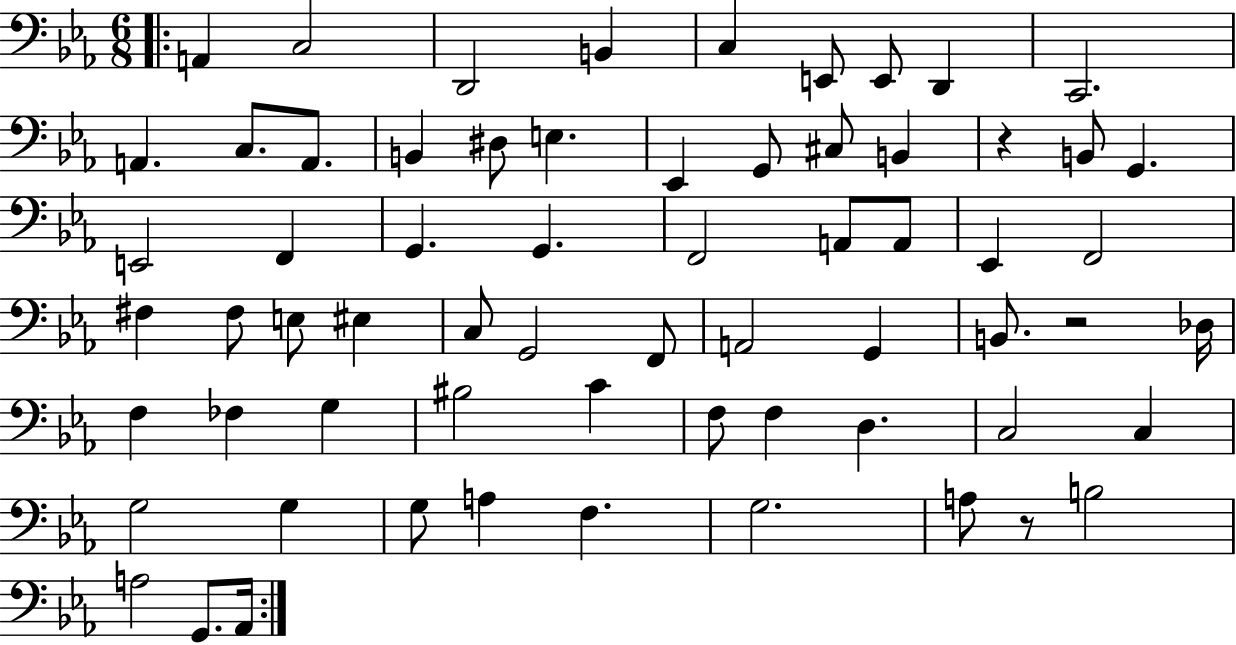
A2/q C3/h D2/h B2/q C3/q E2/e E2/e D2/q C2/h. A2/q. C3/e. A2/e. B2/q D#3/e E3/q. Eb2/q G2/e C#3/e B2/q R/q B2/e G2/q. E2/h F2/q G2/q. G2/q. F2/h A2/e A2/e Eb2/q F2/h F#3/q F#3/e E3/e E#3/q C3/e G2/h F2/e A2/h G2/q B2/e. R/h Db3/s F3/q Fb3/q G3/q B#3/h C4/q F3/e F3/q D3/q. C3/h C3/q G3/h G3/q G3/e A3/q F3/q. G3/h. A3/e R/e B3/h A3/h G2/e. Ab2/s